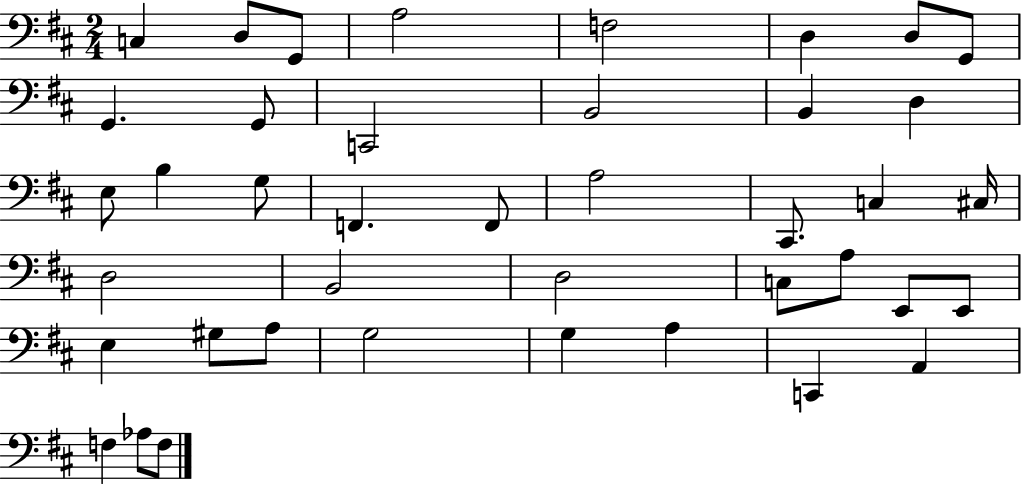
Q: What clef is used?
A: bass